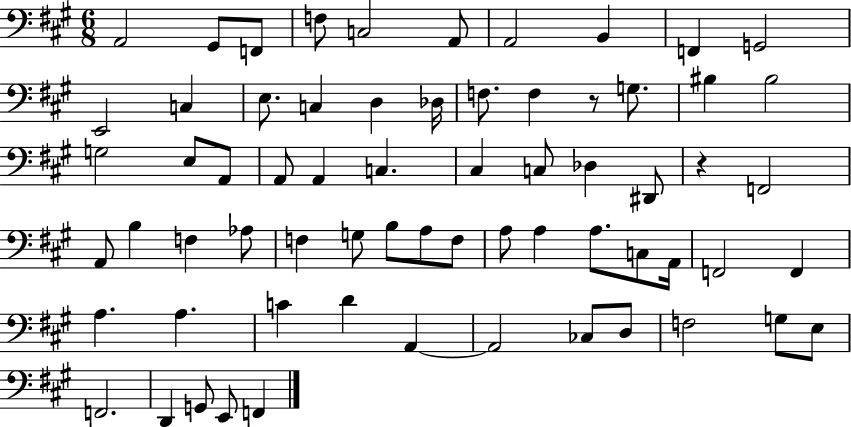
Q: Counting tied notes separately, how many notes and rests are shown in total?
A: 66